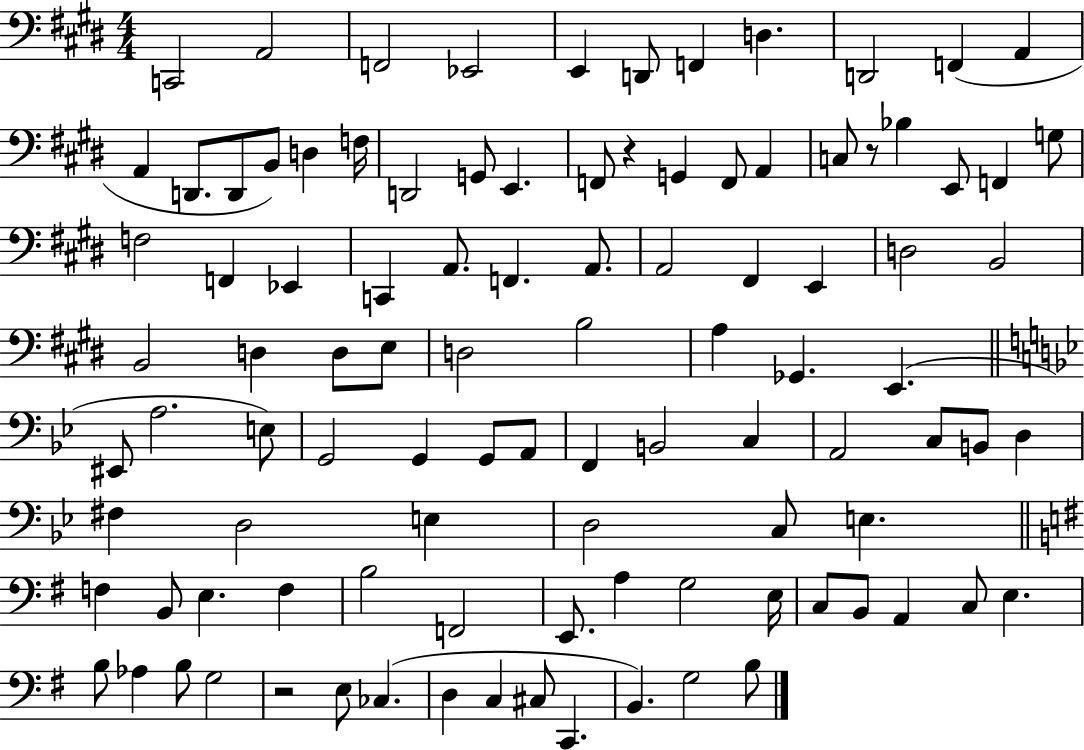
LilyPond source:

{
  \clef bass
  \numericTimeSignature
  \time 4/4
  \key e \major
  c,2 a,2 | f,2 ees,2 | e,4 d,8 f,4 d4. | d,2 f,4( a,4 | \break a,4 d,8. d,8 b,8) d4 f16 | d,2 g,8 e,4. | f,8 r4 g,4 f,8 a,4 | c8 r8 bes4 e,8 f,4 g8 | \break f2 f,4 ees,4 | c,4 a,8. f,4. a,8. | a,2 fis,4 e,4 | d2 b,2 | \break b,2 d4 d8 e8 | d2 b2 | a4 ges,4. e,4.( | \bar "||" \break \key g \minor eis,8 a2. e8) | g,2 g,4 g,8 a,8 | f,4 b,2 c4 | a,2 c8 b,8 d4 | \break fis4 d2 e4 | d2 c8 e4. | \bar "||" \break \key e \minor f4 b,8 e4. f4 | b2 f,2 | e,8. a4 g2 e16 | c8 b,8 a,4 c8 e4. | \break b8 aes4 b8 g2 | r2 e8 ces4.( | d4 c4 cis8 c,4. | b,4.) g2 b8 | \break \bar "|."
}